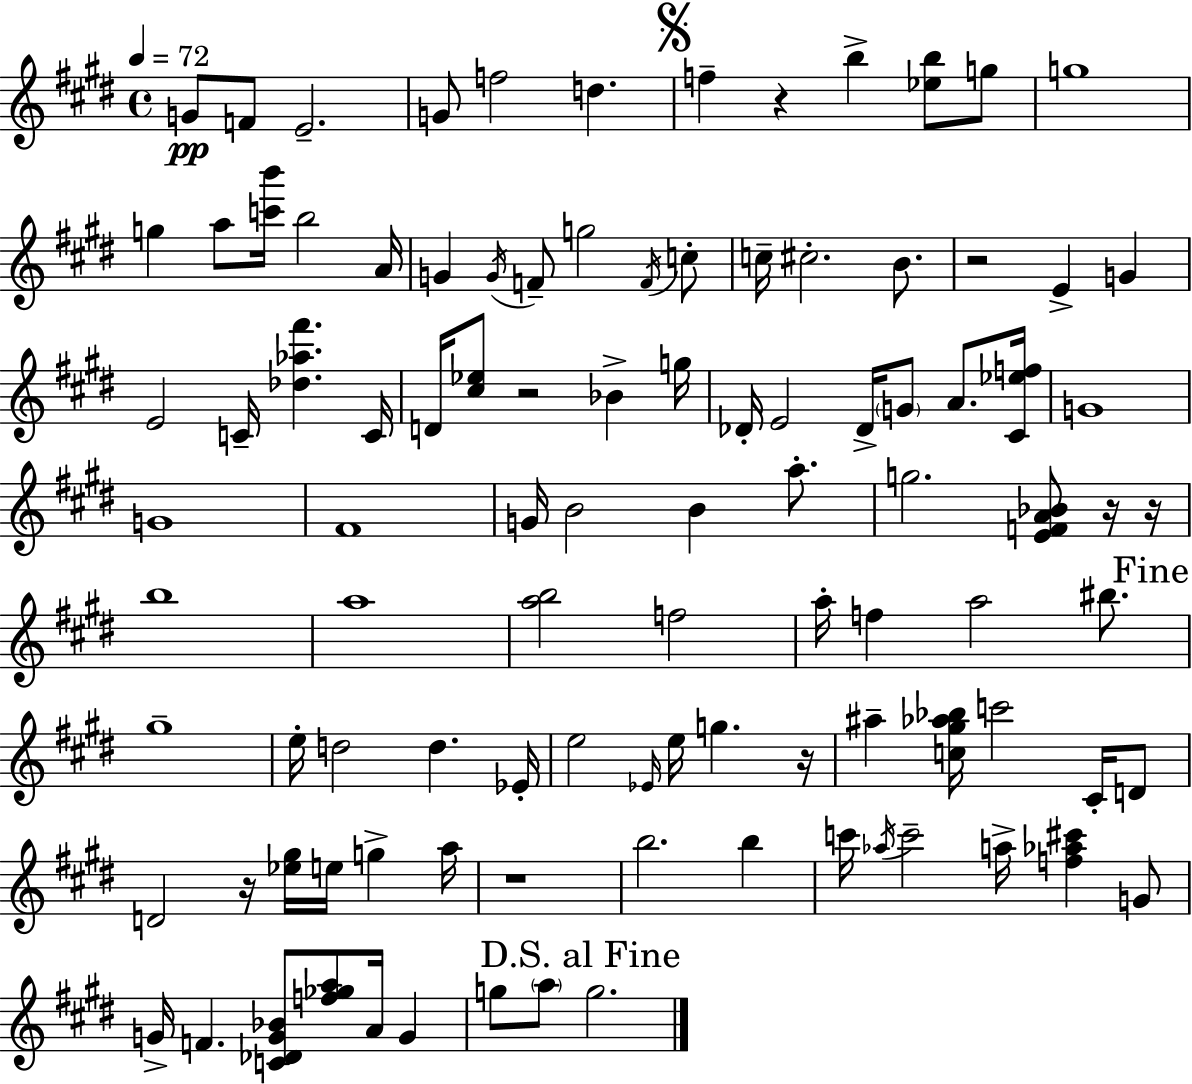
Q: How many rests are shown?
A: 8